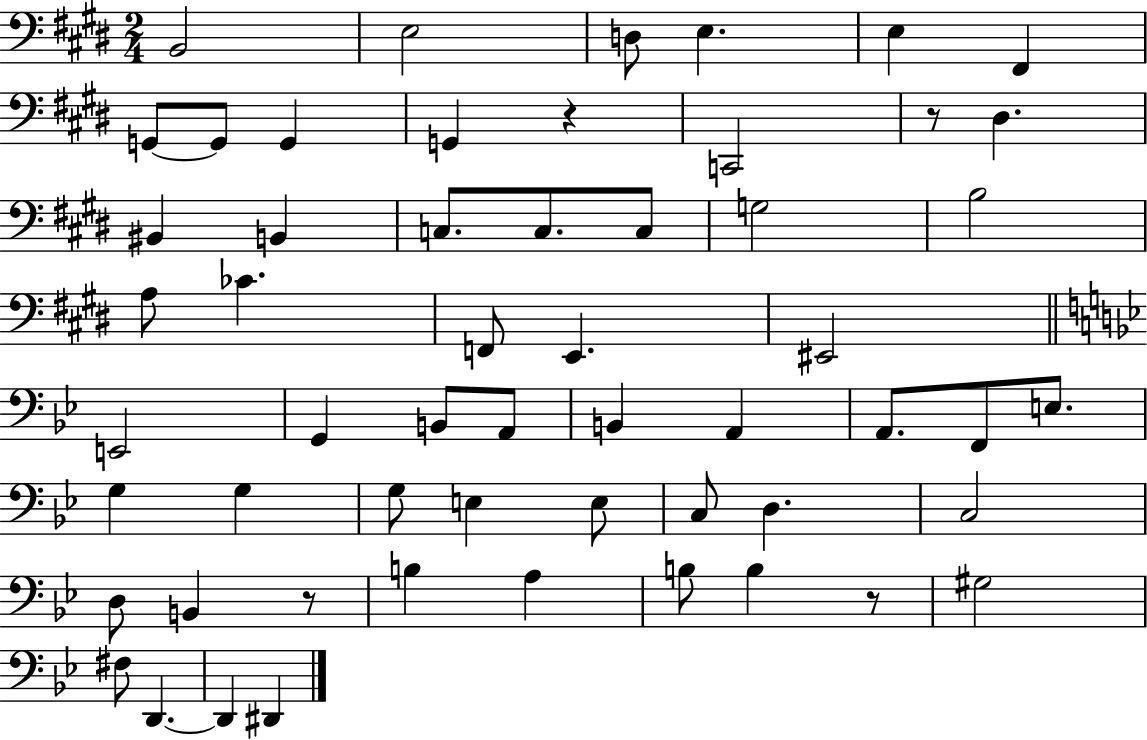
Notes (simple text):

B2/h E3/h D3/e E3/q. E3/q F#2/q G2/e G2/e G2/q G2/q R/q C2/h R/e D#3/q. B#2/q B2/q C3/e. C3/e. C3/e G3/h B3/h A3/e Cb4/q. F2/e E2/q. E#2/h E2/h G2/q B2/e A2/e B2/q A2/q A2/e. F2/e E3/e. G3/q G3/q G3/e E3/q E3/e C3/e D3/q. C3/h D3/e B2/q R/e B3/q A3/q B3/e B3/q R/e G#3/h F#3/e D2/q. D2/q D#2/q